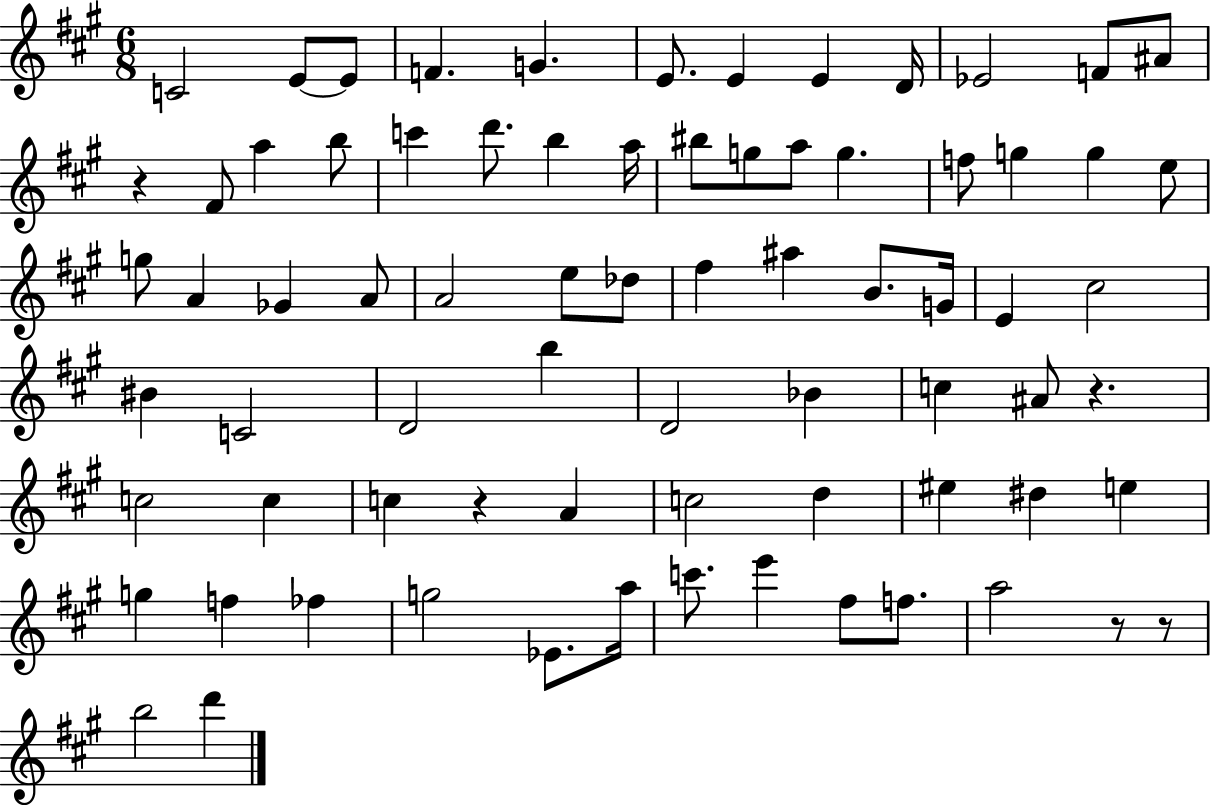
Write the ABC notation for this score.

X:1
T:
M:6/8
L:1/8
K:A
=C4 E- E | =F3 =G3 | E3/2 E2 E2 D/2 | _E4 =F ^A |
z2 F a2 b | =c'2 d'3/2 b2 a/2 | ^b =g a =g3 | =f =g2 =g2 e |
=g A2 _G2 A | A4 e _d | f2 ^a2 B3/2 =G/2 | E2 c4 |
^B2 =C4 | D4 b2 | D4 _B2 | =c2 ^A z3 |
=c4 =c2 | =c2 z2 A2 | =c4 d2 | ^e2 ^d2 =e2 |
=g2 =f2 _f2 | =g4 _E3/2 a/2 | =c'3/2 e'2 f =f3/2 | a4 z z |
b4 d'2 |]